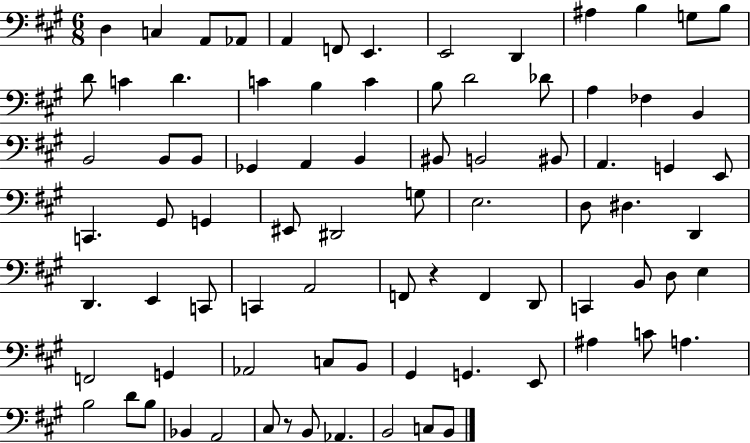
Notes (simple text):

D3/q C3/q A2/e Ab2/e A2/q F2/e E2/q. E2/h D2/q A#3/q B3/q G3/e B3/e D4/e C4/q D4/q. C4/q B3/q C4/q B3/e D4/h Db4/e A3/q Fb3/q B2/q B2/h B2/e B2/e Gb2/q A2/q B2/q B#2/e B2/h B#2/e A2/q. G2/q E2/e C2/q. G#2/e G2/q E#2/e D#2/h G3/e E3/h. D3/e D#3/q. D2/q D2/q. E2/q C2/e C2/q A2/h F2/e R/q F2/q D2/e C2/q B2/e D3/e E3/q F2/h G2/q Ab2/h C3/e B2/e G#2/q G2/q. E2/e A#3/q C4/e A3/q. B3/h D4/e B3/e Bb2/q A2/h C#3/e R/e B2/e Ab2/q. B2/h C3/e B2/e